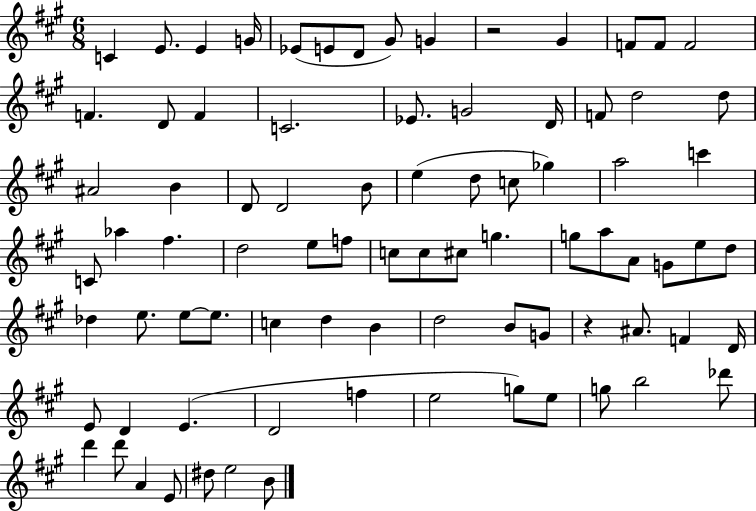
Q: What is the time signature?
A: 6/8